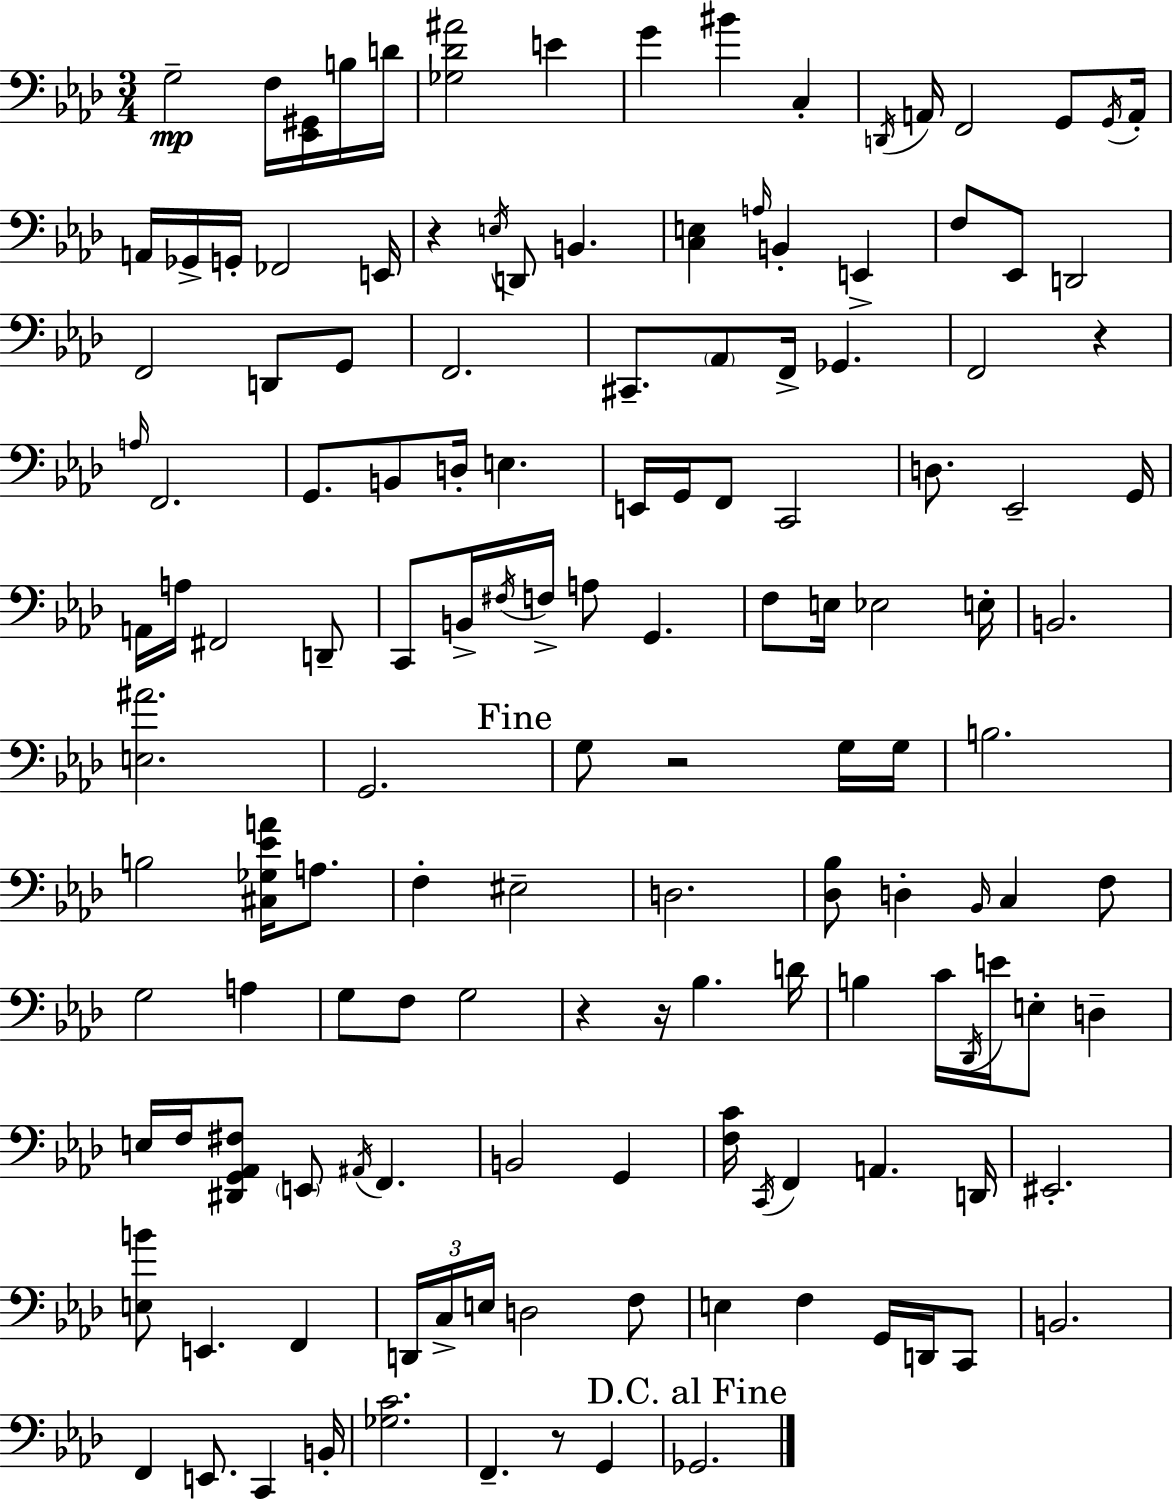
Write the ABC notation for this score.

X:1
T:
M:3/4
L:1/8
K:Fm clef=bass
!mp!!tenuto!G,4 F,/2 [E,,^G,,]/2 =B,/2 =D/2 | [_G,D^A]4 =E2 | G2 ^B2 .C,2 | {/=D,,/2} =A,,/2 F,,4 G,, {/G,,/2} .=A,,/2 |
=A,,/2 !accent!_G,,/2 .=G,,/2 _F,,4 =E,,/2 | z2 {/=E,/2} =D,, =B,,3 | [C,=E,]2 {=A,/2} .=B,,2 !accent!=E,,2 | F, E,, =D,,4 |
F,,4 =D,, G,, | F,,6 | !tenuto!^C,,3/2 A,, !accent!F,,/2 _G,,3 | F,,4 z2 |
{=A,/2} F,,6 | G,,3/2 =B,, .=D,/2 =E,3 | =E,,/2 G,,/2 F,, C,,4 | =D,3/2 !tenuto!E,,4 G,,/2 |
=A,,/2 =A,/2 ^F,,4 !tenuto!=D,, | C,, !accent!=B,,/2 {/^F,/2} !accent!=F,/2 =A, G,,3 | F, =E,/2 _E,4 .=E,/2 | =B,,6 |
[=E,^A]6 | G,,6 "^Fine"| G, z4 G,/2 G,/2 | =B,6 |
=B,4 [^C,_G,E=A]/2 =A,3/2 | .F,2 !tenuto!^E,4 | =D,6 | [D,B,] .=D,2 {B,,/2} C,2 F, |
G,4 =A,2 | G, F, G,4 | z2 z/2 B,3 =D/2 | =B,2 C/2 {/D,,/2} =E/2 .=E, !tenuto!=D,2 |
=E,/2 F,/2 [^D,,G,,A,,^F,] =E,, {/^A,,/2} =F,,3 | =B,,4 G,,2 | [F,C]/2 {/C,,/2} F,,2 =A,,3 =D,,/2 | .^E,,6 |
[=E,=B] =E,,3 F,,2 | (3=D,,/2 !accent!C,/2 =E,/2 =D,4 F, | =E,2 F,2 G,,/2 =D,,/2 C,, | =B,,6 |
F,,2 =E,,3/2 C,,2 .=B,,/2 | [_G,C]6 | !tenuto!F,,3 z G,,2 | _G,,6 "^D.C. al Fine"|]